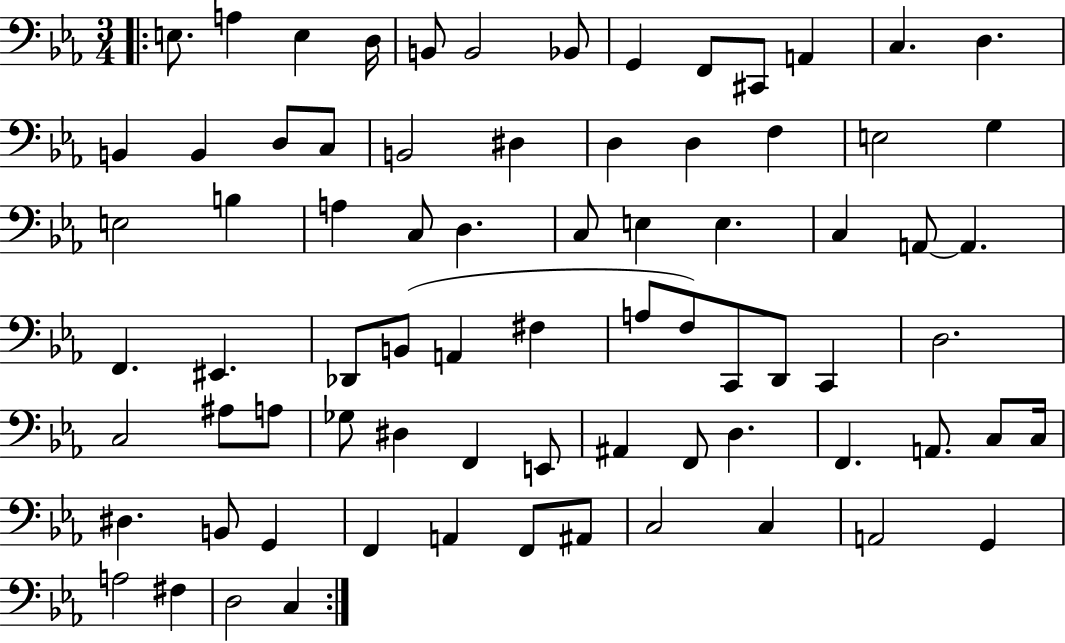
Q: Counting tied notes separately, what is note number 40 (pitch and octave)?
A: A2